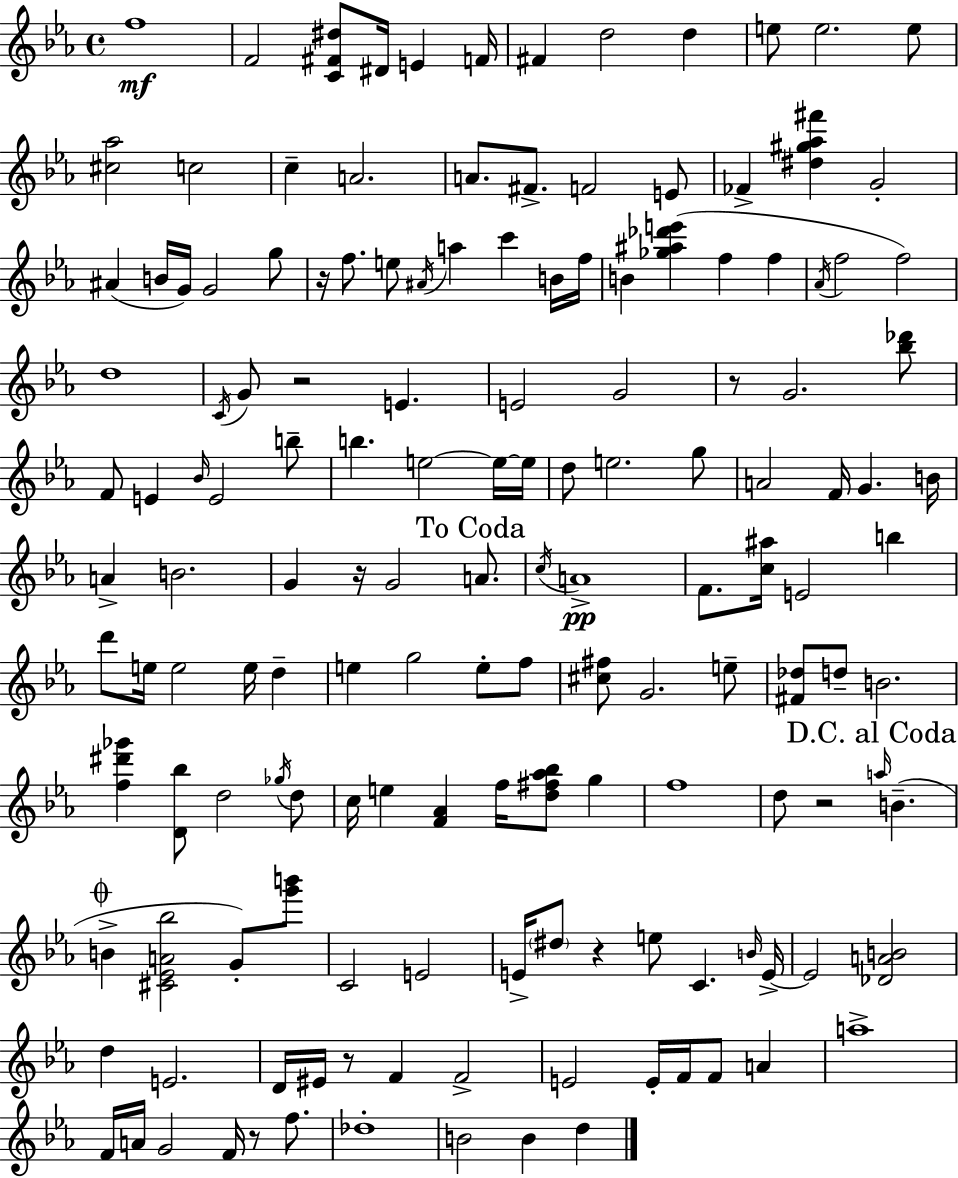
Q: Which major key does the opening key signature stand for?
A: Eb major